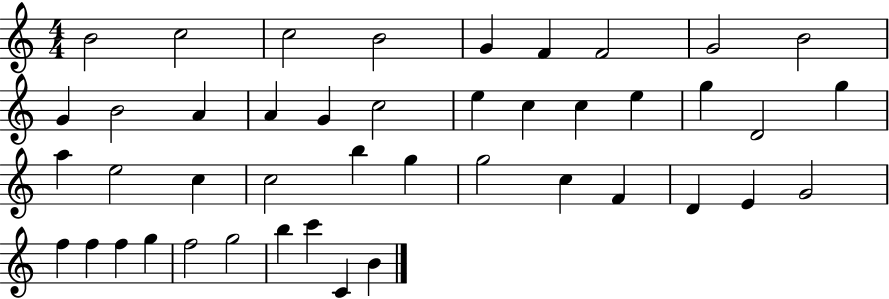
B4/h C5/h C5/h B4/h G4/q F4/q F4/h G4/h B4/h G4/q B4/h A4/q A4/q G4/q C5/h E5/q C5/q C5/q E5/q G5/q D4/h G5/q A5/q E5/h C5/q C5/h B5/q G5/q G5/h C5/q F4/q D4/q E4/q G4/h F5/q F5/q F5/q G5/q F5/h G5/h B5/q C6/q C4/q B4/q